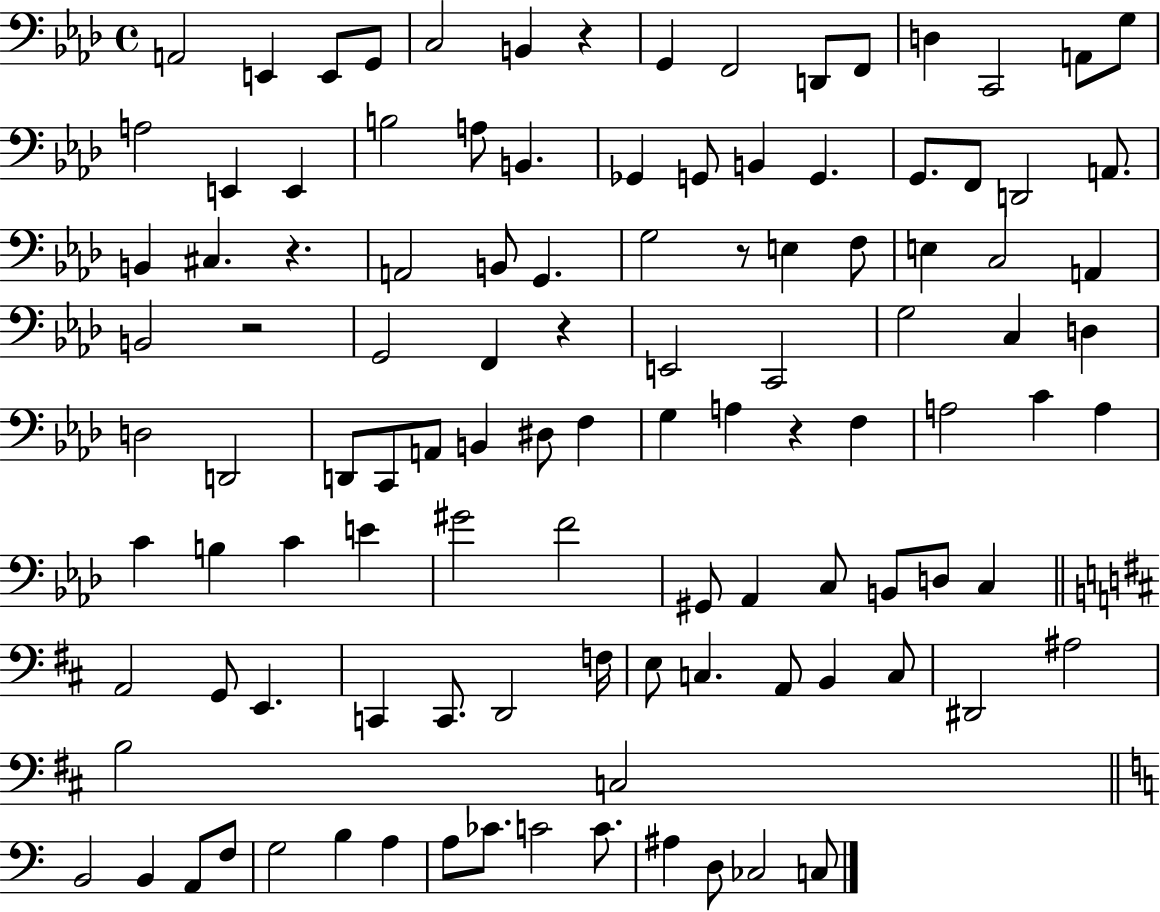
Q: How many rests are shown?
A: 6